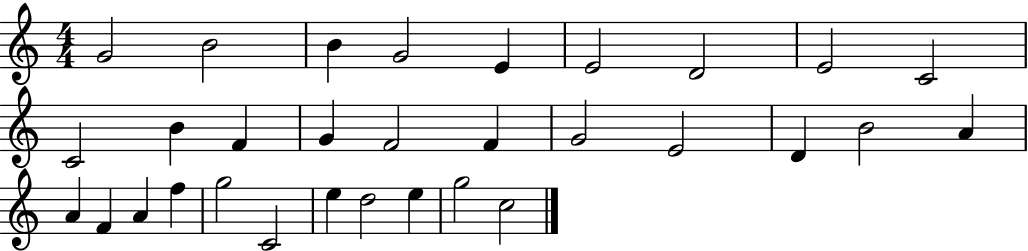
{
  \clef treble
  \numericTimeSignature
  \time 4/4
  \key c \major
  g'2 b'2 | b'4 g'2 e'4 | e'2 d'2 | e'2 c'2 | \break c'2 b'4 f'4 | g'4 f'2 f'4 | g'2 e'2 | d'4 b'2 a'4 | \break a'4 f'4 a'4 f''4 | g''2 c'2 | e''4 d''2 e''4 | g''2 c''2 | \break \bar "|."
}